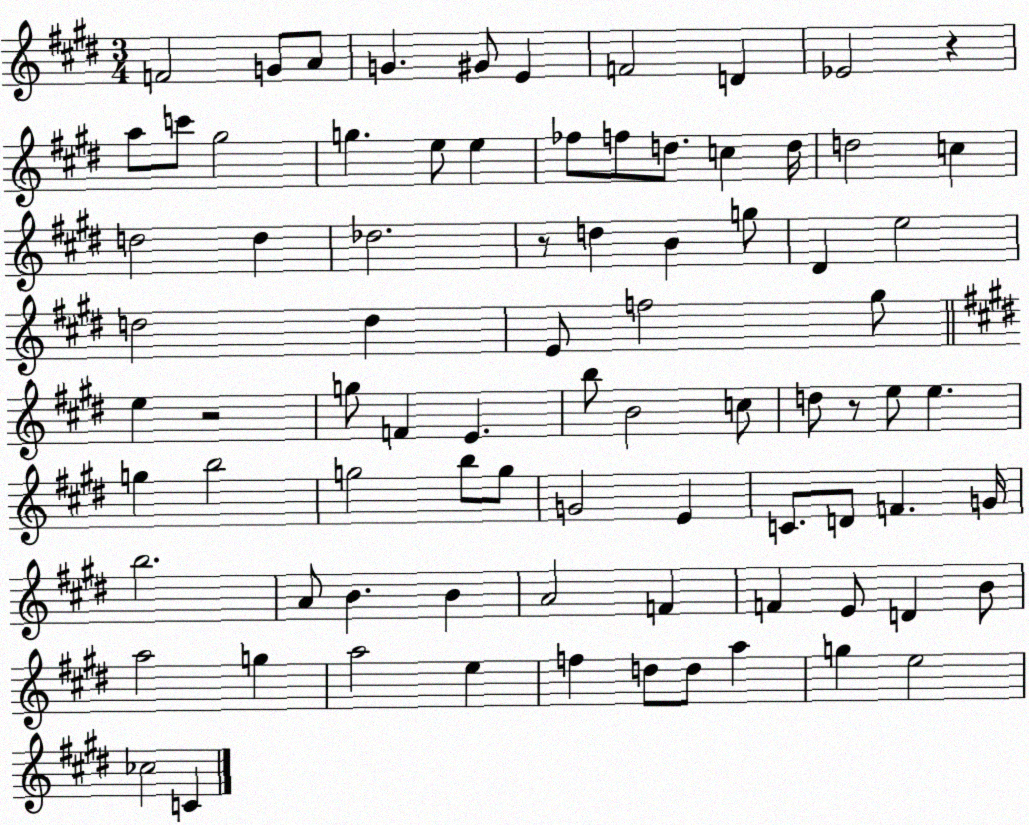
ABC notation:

X:1
T:
M:3/4
L:1/8
K:E
=F4 =G A | =G3 ^G E2 | =F4 =D2 | _E4 z2 |
a =c' g4 | =g3 e e2 | _f =f =d3/2 =c2 =d/2 | =d4 =c2 |
=d4 =d2 | _d6 | z =d2 B2 =g | D2 e4 |
=d4 =d2 | E =f4 g ||
K:E
e2 z4 | =g =F2 E3 | b B4 =c | =d z e e3 |
=g2 b4 | =g4 b =g | =G4 E2 | =C3/2 =D =F3 =G/2 |
b6 | A B3 B2 | A4 =F2 | =F2 E =D2 B |
a4 =g2 | a4 e2 | =f2 =d =d a2 | =g2 e4 |
_c4 =C2 |]